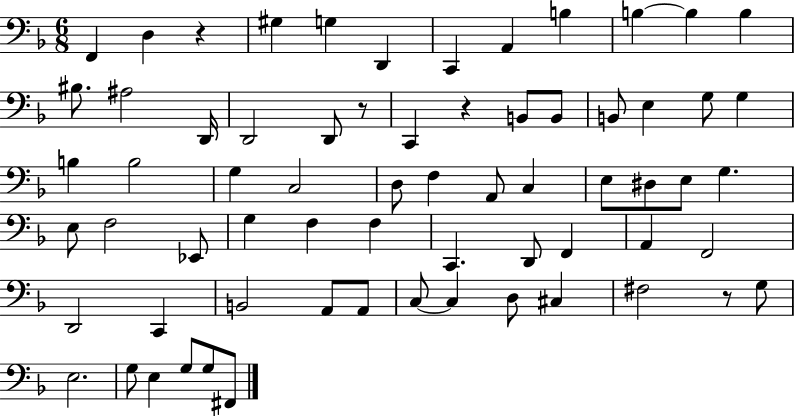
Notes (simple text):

F2/q D3/q R/q G#3/q G3/q D2/q C2/q A2/q B3/q B3/q B3/q B3/q B#3/e. A#3/h D2/s D2/h D2/e R/e C2/q R/q B2/e B2/e B2/e E3/q G3/e G3/q B3/q B3/h G3/q C3/h D3/e F3/q A2/e C3/q E3/e D#3/e E3/e G3/q. E3/e F3/h Eb2/e G3/q F3/q F3/q C2/q. D2/e F2/q A2/q F2/h D2/h C2/q B2/h A2/e A2/e C3/e C3/q D3/e C#3/q F#3/h R/e G3/e E3/h. G3/e E3/q G3/e G3/e F#2/e